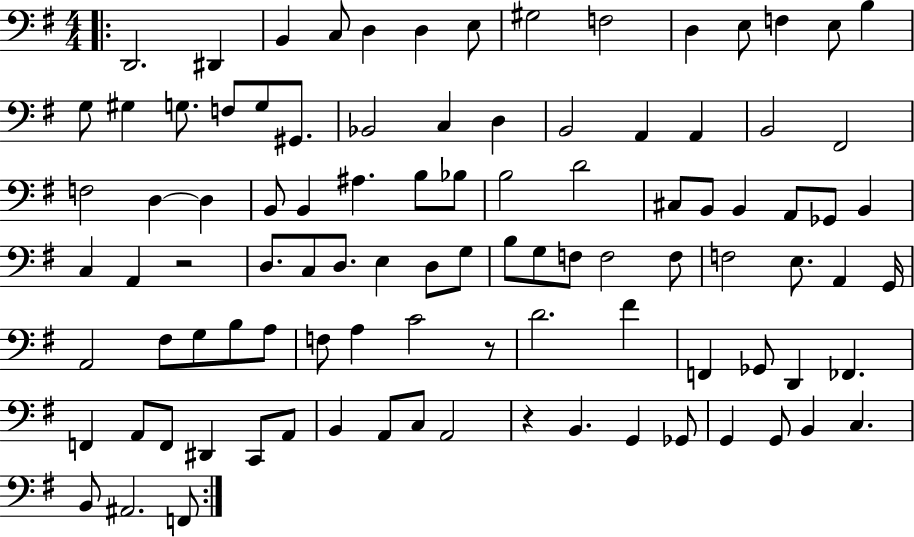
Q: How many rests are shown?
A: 3